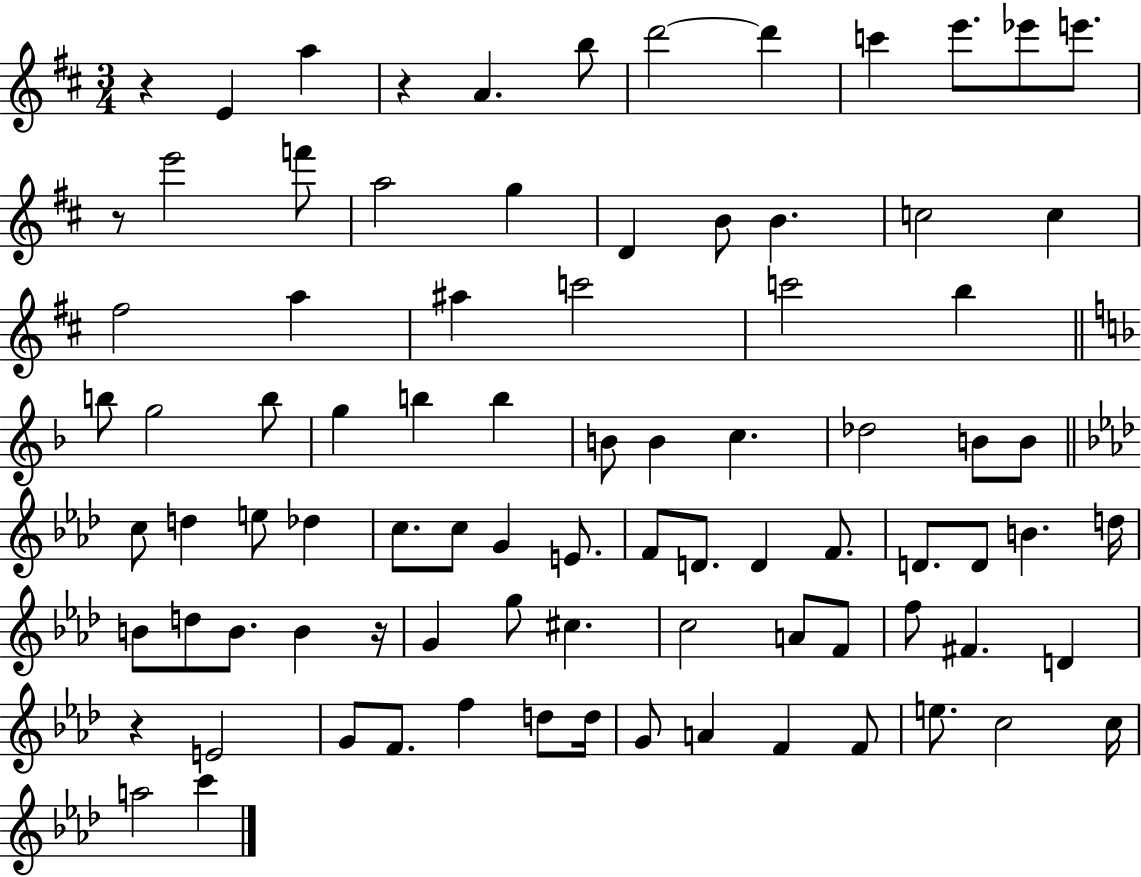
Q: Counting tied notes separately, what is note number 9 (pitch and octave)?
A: Eb6